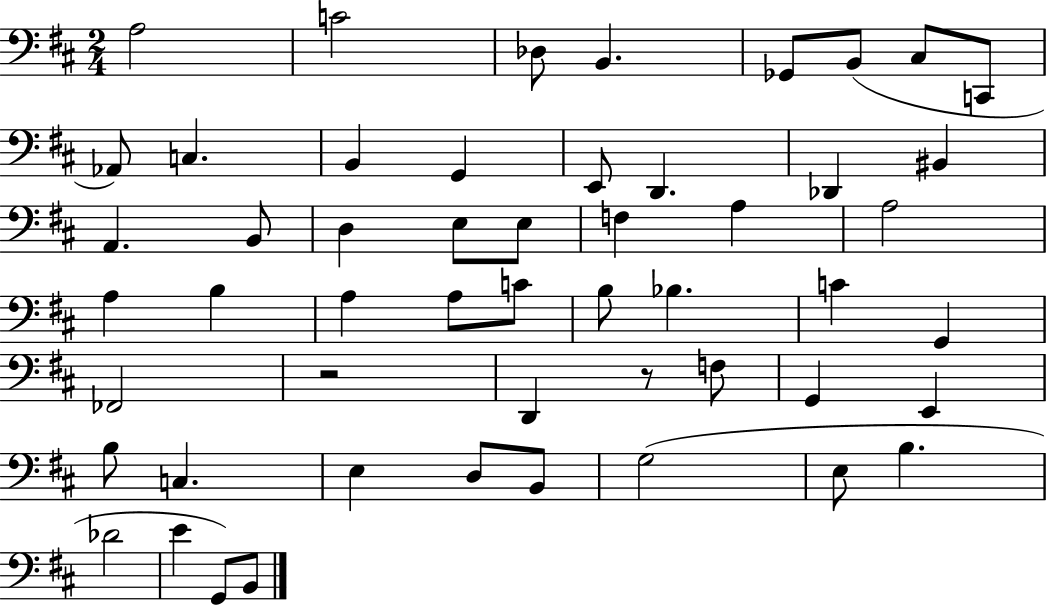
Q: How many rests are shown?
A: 2